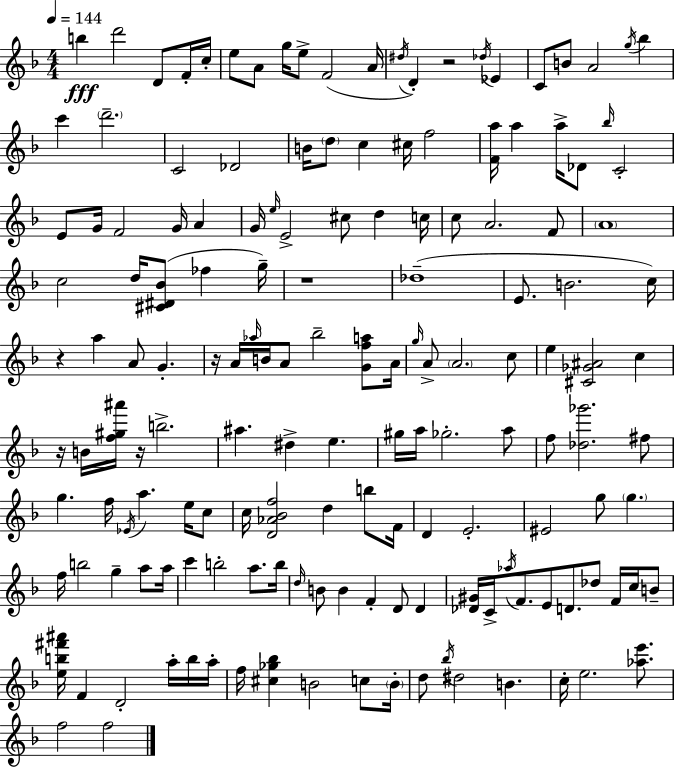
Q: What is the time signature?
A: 4/4